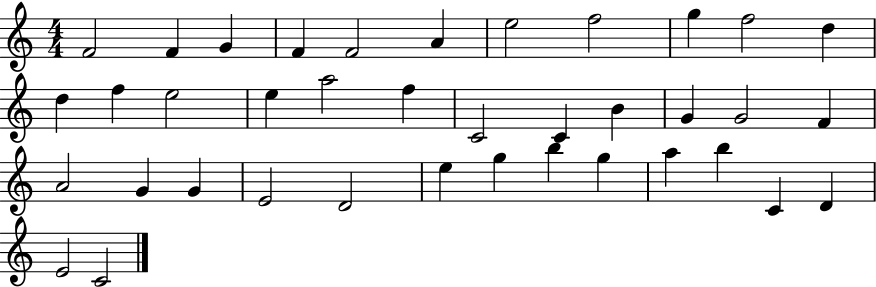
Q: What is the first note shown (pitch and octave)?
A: F4